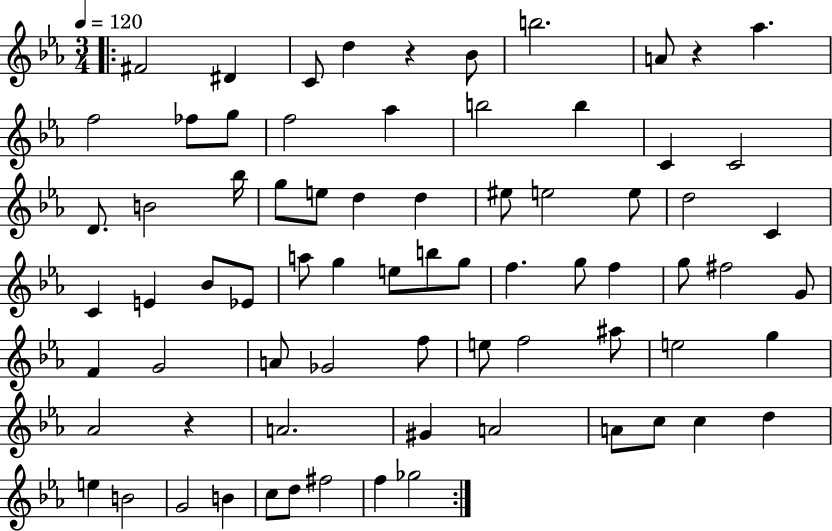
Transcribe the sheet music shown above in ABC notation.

X:1
T:
M:3/4
L:1/8
Q:1/4=120
K:Eb
|: ^F4 ^D2 | C d2 z2 B | =b6 | =A z2 _a3 |
f4 _f g | f4 a2 | =b4 =b2 | C2 C4 |
D3/2 =B4 _b/2 | g =e d2 d2 | ^e =e4 =e | d4 C2 |
C2 =E2 B _E | =a g2 =e =b g | f3 g f2 | g ^f4 G |
F2 G4 | =A _G4 f | =e f4 ^a | =e4 g2 |
A4 z2 | =A6 | ^G2 =A4 | =A c c2 d2 |
=e2 =B4 | G4 =B2 | c d ^f4 | f2 _g4 :|